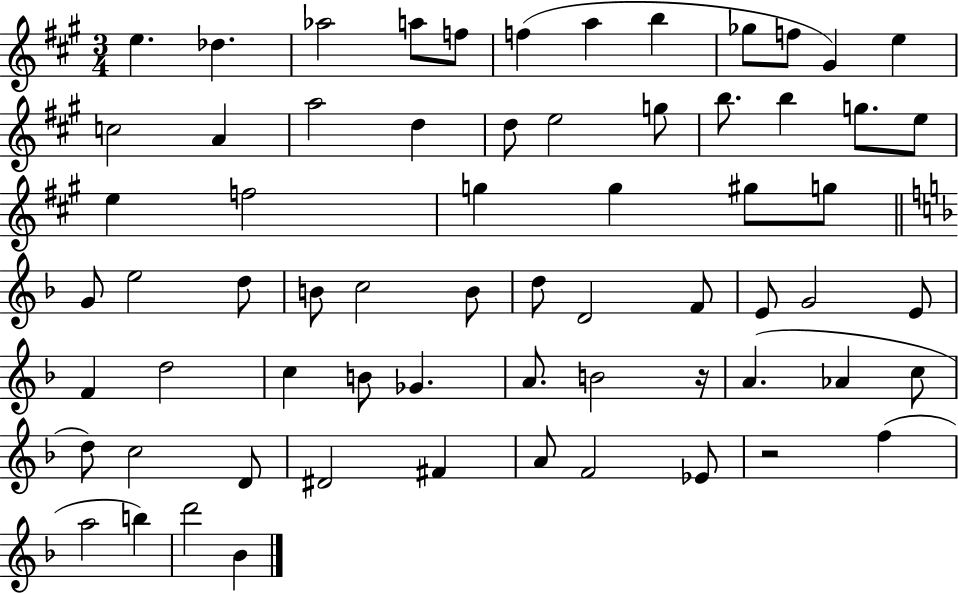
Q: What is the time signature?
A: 3/4